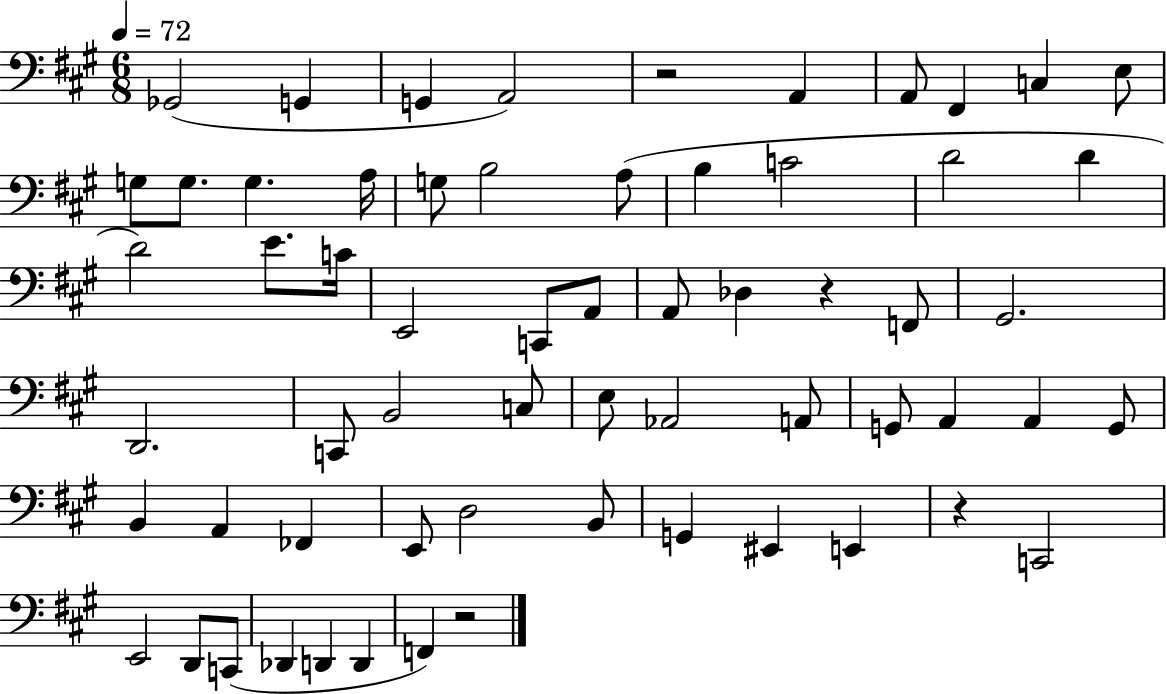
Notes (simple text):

Gb2/h G2/q G2/q A2/h R/h A2/q A2/e F#2/q C3/q E3/e G3/e G3/e. G3/q. A3/s G3/e B3/h A3/e B3/q C4/h D4/h D4/q D4/h E4/e. C4/s E2/h C2/e A2/e A2/e Db3/q R/q F2/e G#2/h. D2/h. C2/e B2/h C3/e E3/e Ab2/h A2/e G2/e A2/q A2/q G2/e B2/q A2/q Fb2/q E2/e D3/h B2/e G2/q E#2/q E2/q R/q C2/h E2/h D2/e C2/e Db2/q D2/q D2/q F2/q R/h